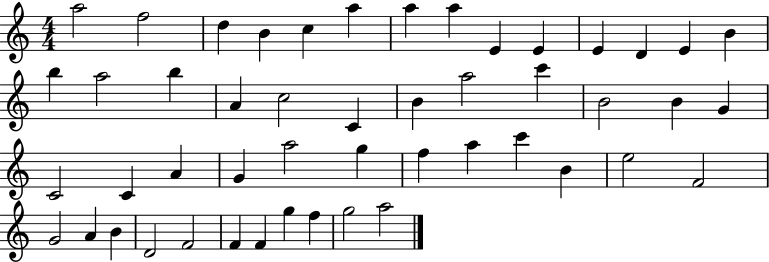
X:1
T:
M:4/4
L:1/8
K:C
a4 f4 | d2 B2 c2 a2 | a2 a2 E2 E2 | E2 D2 E2 B2 |
b2 a4 b2 | A2 c4 C2 | B2 a4 c'2 | B4 B2 G2 |
C4 C2 A2 | G2 a4 g2 | f2 a2 c'2 B2 | e4 F4 |
G4 A2 B2 | D4 F4 | F2 F2 g2 f2 | g4 a4 |]